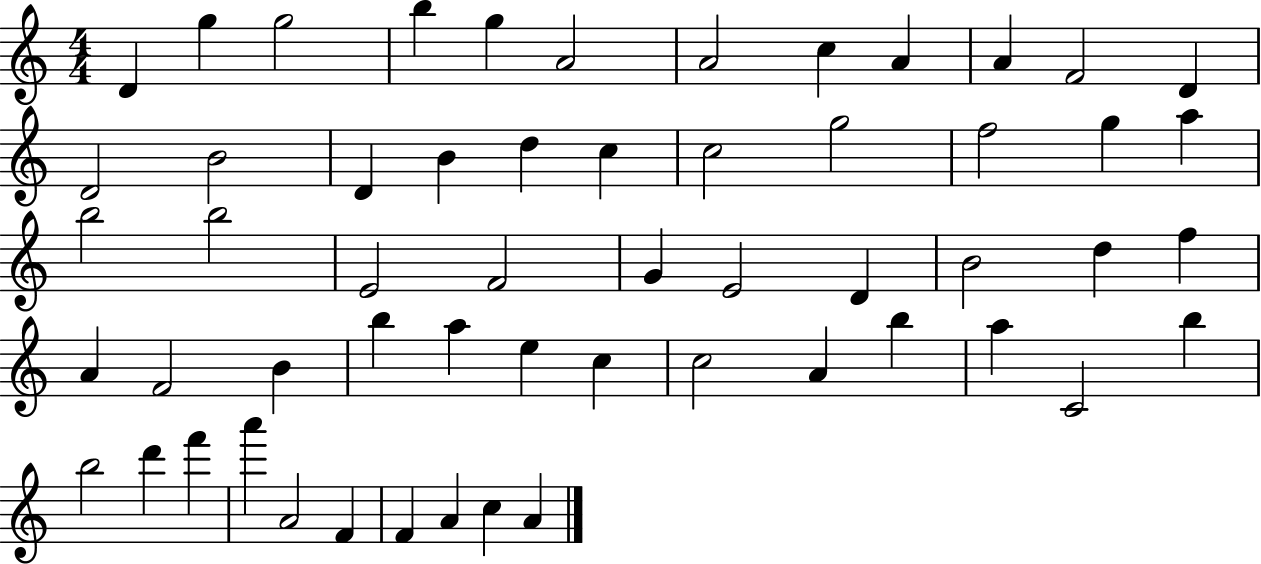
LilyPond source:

{
  \clef treble
  \numericTimeSignature
  \time 4/4
  \key c \major
  d'4 g''4 g''2 | b''4 g''4 a'2 | a'2 c''4 a'4 | a'4 f'2 d'4 | \break d'2 b'2 | d'4 b'4 d''4 c''4 | c''2 g''2 | f''2 g''4 a''4 | \break b''2 b''2 | e'2 f'2 | g'4 e'2 d'4 | b'2 d''4 f''4 | \break a'4 f'2 b'4 | b''4 a''4 e''4 c''4 | c''2 a'4 b''4 | a''4 c'2 b''4 | \break b''2 d'''4 f'''4 | a'''4 a'2 f'4 | f'4 a'4 c''4 a'4 | \bar "|."
}